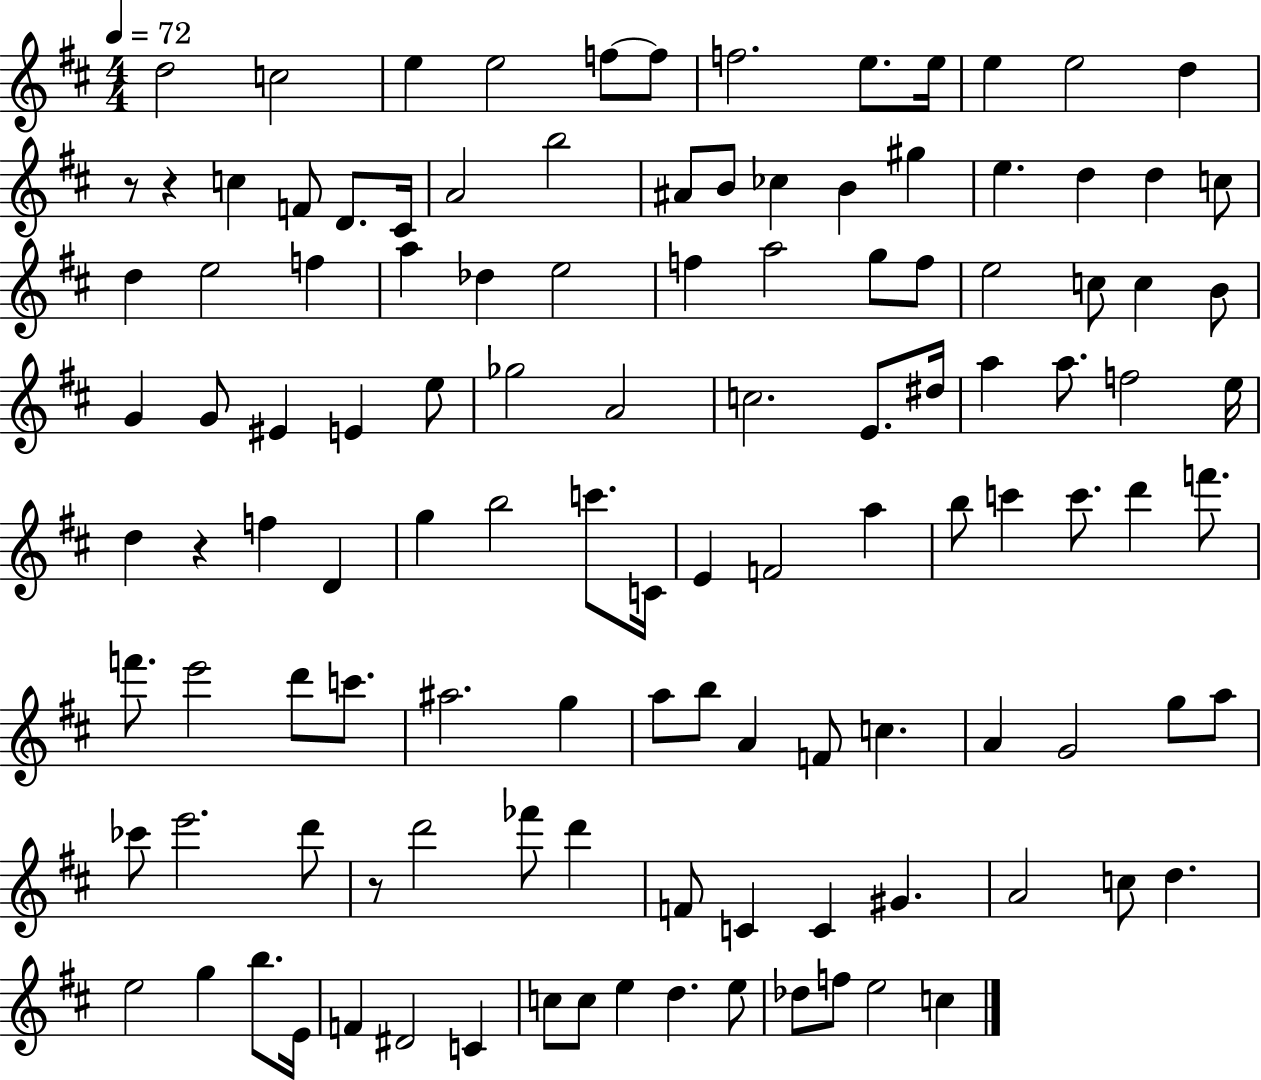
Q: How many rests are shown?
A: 4